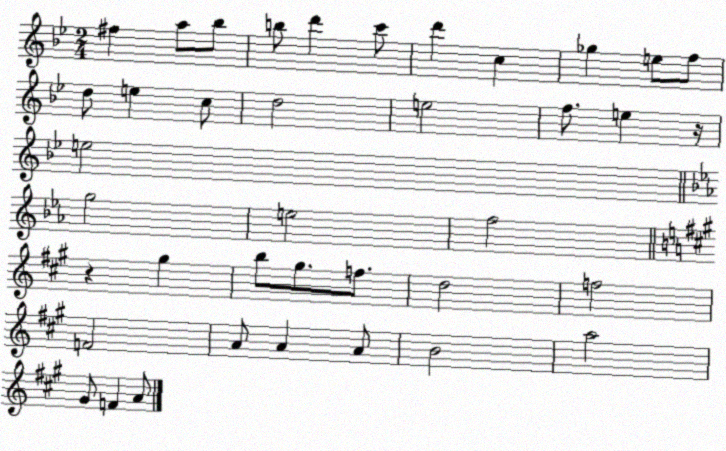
X:1
T:
M:2/4
L:1/8
K:Bb
^f2 a b | =b d'2 c' | d'2 c2 | _g2 =e f |
d =e2 c | d4 | =e4 | f3/2 =e2 z/2 |
=e4 ||
K:Eb
g4 | =e4 | f4 ||
K:A
z2 g2 | b g3/2 =f3/2 | d4 | =f4 |
=F4 | A A2 A | B4 | a4 |
G =F2 A |]